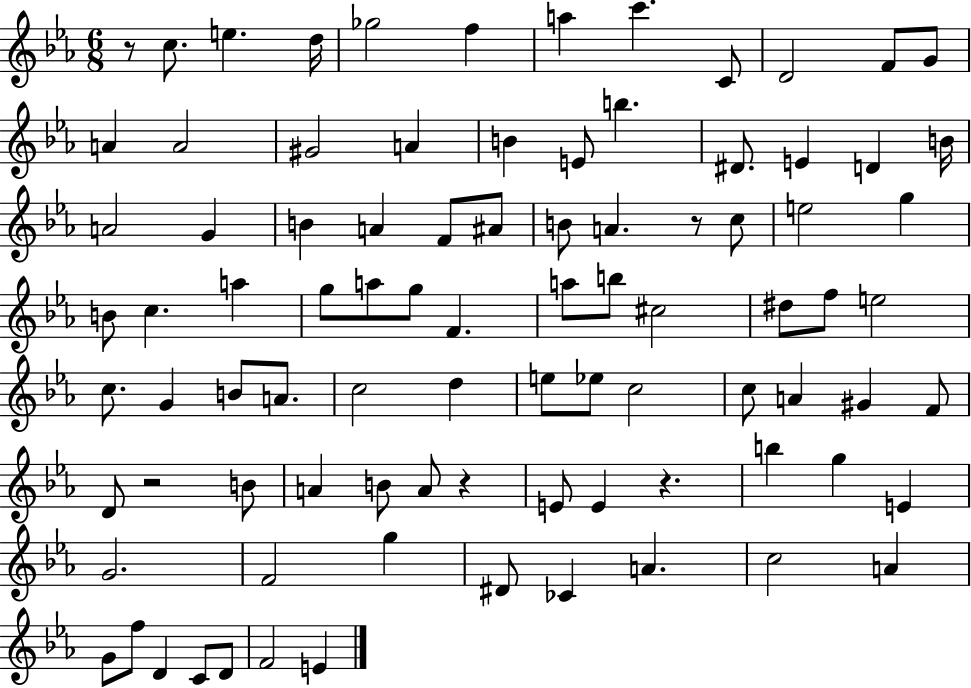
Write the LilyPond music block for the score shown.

{
  \clef treble
  \numericTimeSignature
  \time 6/8
  \key ees \major
  r8 c''8. e''4. d''16 | ges''2 f''4 | a''4 c'''4. c'8 | d'2 f'8 g'8 | \break a'4 a'2 | gis'2 a'4 | b'4 e'8 b''4. | dis'8. e'4 d'4 b'16 | \break a'2 g'4 | b'4 a'4 f'8 ais'8 | b'8 a'4. r8 c''8 | e''2 g''4 | \break b'8 c''4. a''4 | g''8 a''8 g''8 f'4. | a''8 b''8 cis''2 | dis''8 f''8 e''2 | \break c''8. g'4 b'8 a'8. | c''2 d''4 | e''8 ees''8 c''2 | c''8 a'4 gis'4 f'8 | \break d'8 r2 b'8 | a'4 b'8 a'8 r4 | e'8 e'4 r4. | b''4 g''4 e'4 | \break g'2. | f'2 g''4 | dis'8 ces'4 a'4. | c''2 a'4 | \break g'8 f''8 d'4 c'8 d'8 | f'2 e'4 | \bar "|."
}